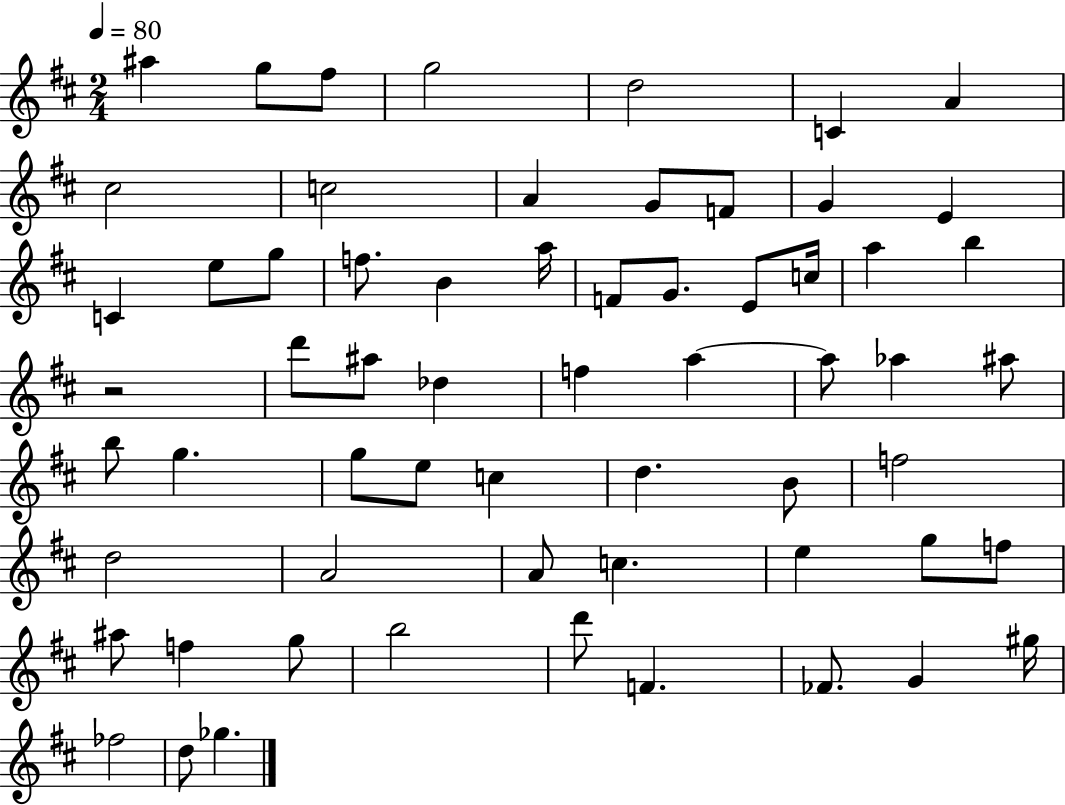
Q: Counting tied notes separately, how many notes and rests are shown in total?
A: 62